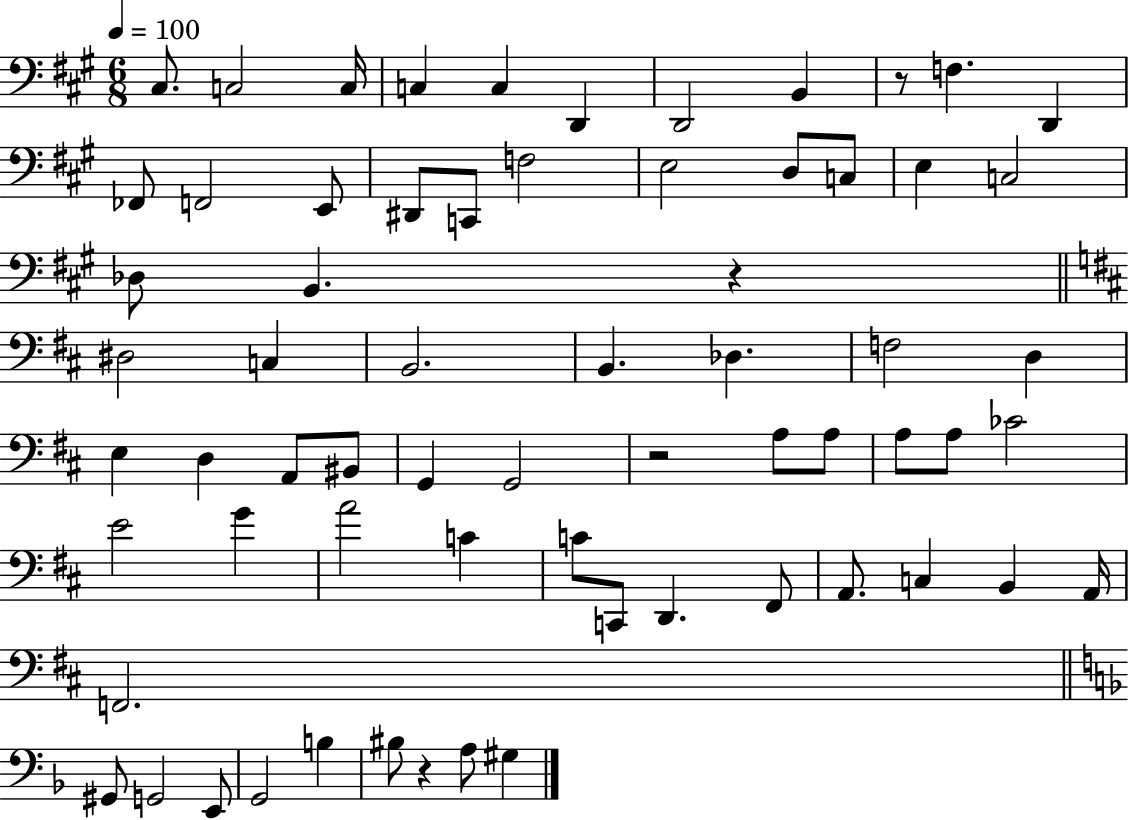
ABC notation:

X:1
T:
M:6/8
L:1/8
Q:1/4=100
K:A clef=bass
C,3/2 =C,4 =C,/2 | =C,2 =C,2 D,,2 | D,,4 B,,2 | z =F,3 D,,2 |
_F,, =F,,4 E,, | ^D,, =C,, =F,4 | E,4 D, =C, | E,2 =C,4 |
_D, B,,3 z2 ||
K:Bm clef=bass
^D,4 =C,2 | B,,6 | B,,3 _D,3 | =F,4 D,2 |
E,2 D,2 A,, ^B,, | G,,2 G,,4 | z4 A, A, | A, A, _C4 |
E4 G2 | A4 =C2 | =C =C,, D,,3 F,, | A,,3/2 =C,2 B,,2 A,,/2 |
=F,,6 ||
K:F clef=bass
^G,, =G,,4 E,, | G,,4 =B,2 | ^B, z2 A, ^G,2 |]